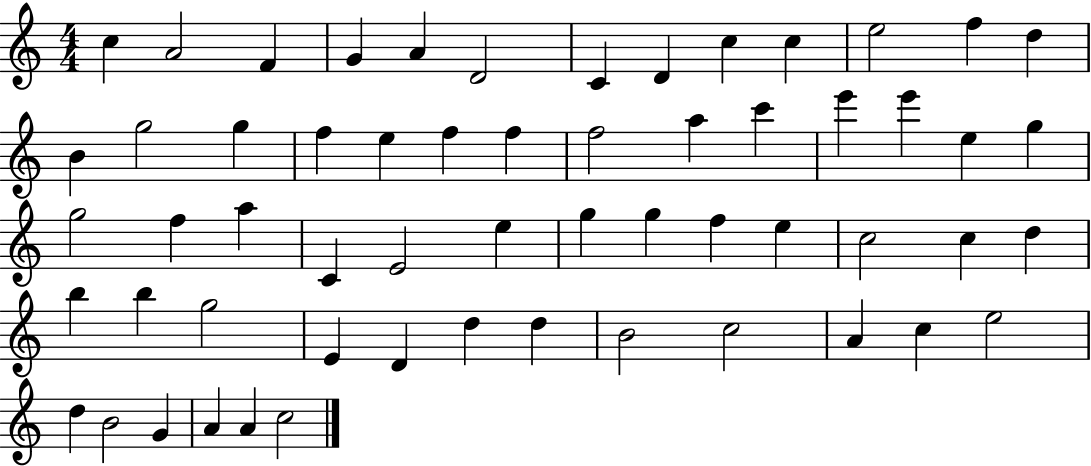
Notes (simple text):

C5/q A4/h F4/q G4/q A4/q D4/h C4/q D4/q C5/q C5/q E5/h F5/q D5/q B4/q G5/h G5/q F5/q E5/q F5/q F5/q F5/h A5/q C6/q E6/q E6/q E5/q G5/q G5/h F5/q A5/q C4/q E4/h E5/q G5/q G5/q F5/q E5/q C5/h C5/q D5/q B5/q B5/q G5/h E4/q D4/q D5/q D5/q B4/h C5/h A4/q C5/q E5/h D5/q B4/h G4/q A4/q A4/q C5/h